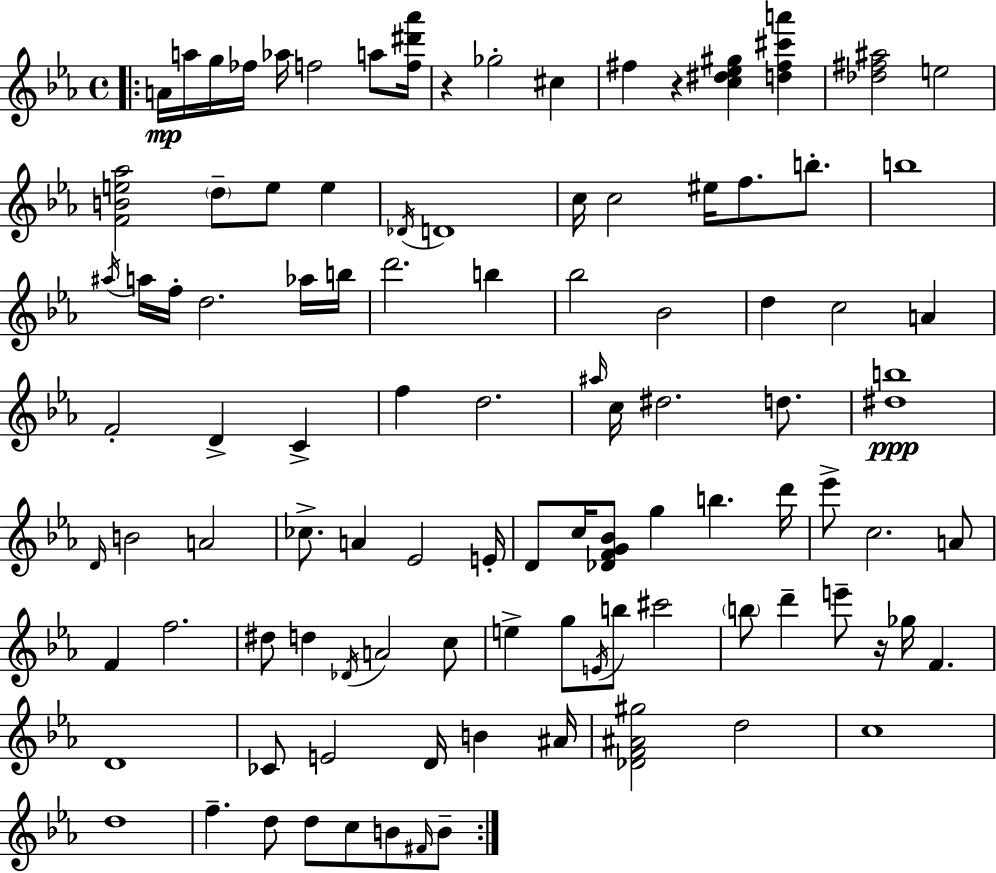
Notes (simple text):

A4/s A5/s G5/s Fb5/s Ab5/s F5/h A5/e [F5,D#6,Ab6]/s R/q Gb5/h C#5/q F#5/q R/q [C5,D#5,Eb5,G#5]/q [D5,F#5,C#6,A6]/q [Db5,F#5,A#5]/h E5/h [F4,B4,E5,Ab5]/h D5/e E5/e E5/q {Db4/s} D4/w C5/s C5/h E#5/s F5/e. B5/e. B5/w {A#5/s} A5/s F5/s D5/h. Ab5/s B5/s D6/h. B5/q Bb5/h Bb4/h D5/q C5/h A4/q F4/h D4/q C4/q F5/q D5/h. {A#5/s} C5/s D#5/h. D5/e. [D#5,B5]/w {D4/s} B4/h A4/h Cb5/e. A4/q Eb4/h E4/s D4/e C5/s [Db4,F4,G4,Bb4]/e G5/q B5/q. D6/s Eb6/e C5/h. A4/e F4/q F5/h. D#5/e D5/q {Db4/s} A4/h C5/e E5/q G5/e {E4/s} B5/e C#6/h B5/e D6/q E6/e R/s Gb5/s F4/q. D4/w Cb4/e E4/h D4/s B4/q A#4/s [Db4,F4,A#4,G#5]/h D5/h C5/w D5/w F5/q. D5/e D5/e C5/e B4/e {F#4/s} B4/e